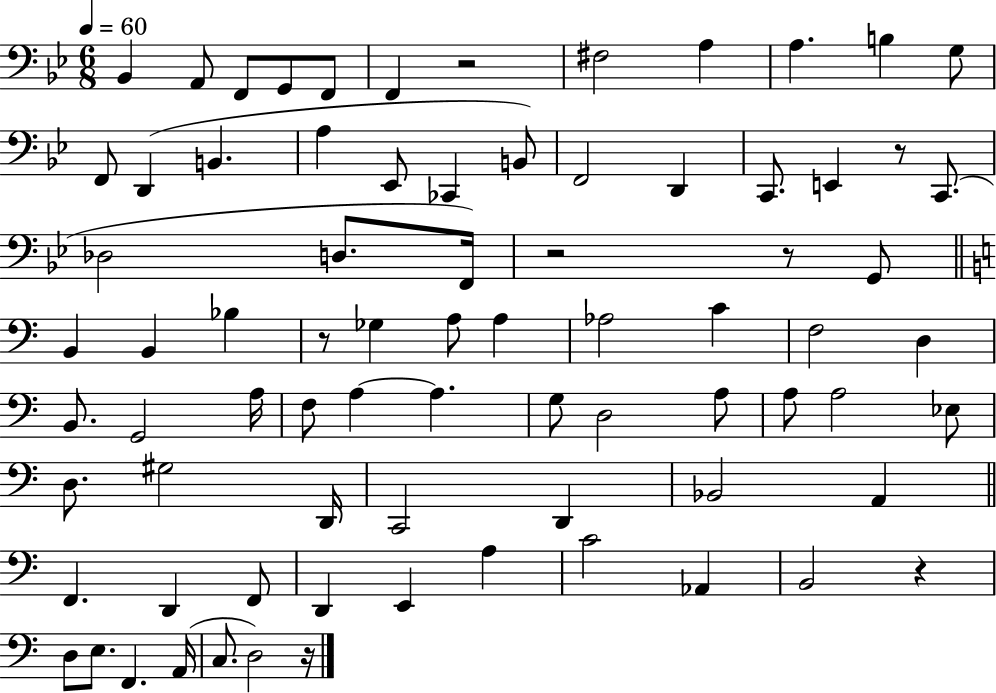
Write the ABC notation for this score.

X:1
T:
M:6/8
L:1/8
Q:1/4=60
K:Bb clef=bass
B,,2 A,, F,, G,, F,, | F,,2 z4 | ^F,4 A,2 | A,3 =B,2 G, |
F,, (D,,2 =B,,3 | A,2 E,, _C,,2 =B,,) | F,,4 D,,2 | C,,3/2 =E,,2 z (C,,3/2 |
_D,4 =D,3/2 F,,/2) | z4 z G,, ||
K:C clef=bass
B,,2 B,,2 _B,2 | z _G,2 A, A,2 | _A,4 C2 | F,4 D,2 |
B,,3/2 G,,4 A,/2 | F, A,2- A,3 | G, D,4 A, | A, A,4 _E, |
D,3/2 ^G,4 D,,/2 | C,,4 D,,2 | _B,,4 A,,2 ||
K:C clef=bass
F,,3 D,,2 F,, | D,,2 E,,2 A,2 | C4 _A,,2 | B,,4 z2 |
D, E,3/2 F,,3 (A,,/2 | C,3/2 D,4) z/2 |]